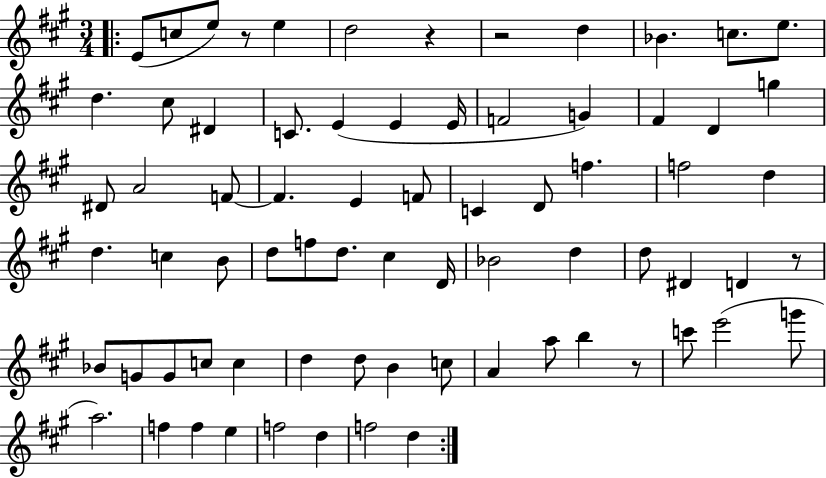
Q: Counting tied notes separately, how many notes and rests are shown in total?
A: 73